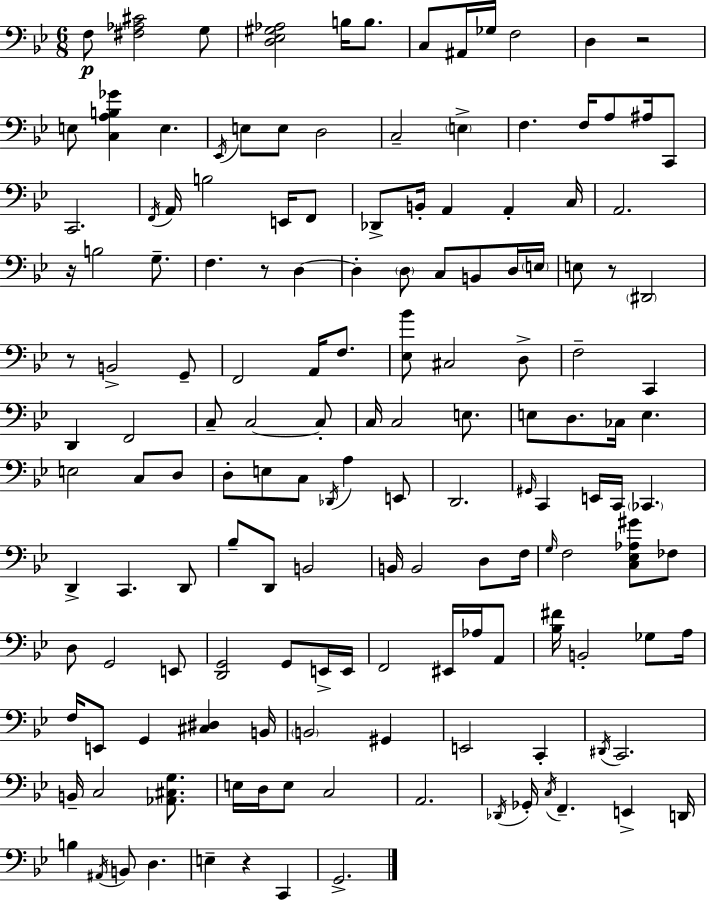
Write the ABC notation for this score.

X:1
T:
M:6/8
L:1/8
K:Bb clef=bass
!p!F, [^F,_A,^C]4 G, | [D,E,^G,_A,]4 =B,/2 =B,3/2 | C, ^A,,/2 _G,/2 F,4 | D,2 z4 |
=E, [C,A,=B,_G]2 =E,3 | {/E,,/2} =E, =E, D,4 | !tenuto!C,4 !accent!=E,2 | F,3 F,/2 A, ^A,/2 C,, |
C,,6 | {/F,,/2} A,,/2 =B,4 =E,,/2 F,, | !accent!_D,, .=B,,/2 A,,2 .A,,2 C,/2 | A,,6 |
z/2 =B,4 !tenuto!G,3/2 | F,3 z D,2- | .D,2 D, C, =B,, D,/2 =E,/2 | =E, z ^D,,4 |
z !accent!=B,,4 !tenuto!G,, | F,,4 A,,/2 F,3/2 | [E,B] ^C,4 !accent!D, | !tenuto!F,4 C,,2 |
D,,2 F,,4 | !tenuto!C, C,4- .C, | C,/2 C,4 =E,3/2 | =E, D,3/2 _C,/2 =E,3 |
=E,4 C, D, | .D, =E, C, {/_D,,/2} A,2 =E,, | D,,6 | {^G,,/2} C,,2 =E,,/2 C,,/2 _C,,3 |
!accent!D,,2 C,,3 D,, | !tenuto!B, D,, =B,,4 | =B,,/2 =B,,4 D, F,/2 | {G,/2} F,4 [C,E,_A,^G] _F, |
D, G,,4 =E,, | [D,,G,,]4 G,, !accent!=E,,/2 =E,,/2 | F,,4 ^E,,/2 _A,/2 =A,, | [B,^F]/2 .=B,,4 _G, A,/2 |
F,/2 =E,, G,,2 [^C,^D,]2 =B,,/2 | =B,,4 ^G,,2 | =E,,4 .C,,2 | {/^D,,/2} C,,6 |
!tenuto!=B,,/2 C,4 [_A,,^C,G,]3/2 | =E,/2 D,/2 =E, C,4 | A,,6 | {/_D,,/2} ._G,,/2 {/C,/2} !tenuto!F,,3 !accent!=E,,2 =D,,/2 |
=B,2 {/^A,,/2} =B,, D,3 | !tenuto!=E,2 z2 C,,2 | !accent!G,,6 |]